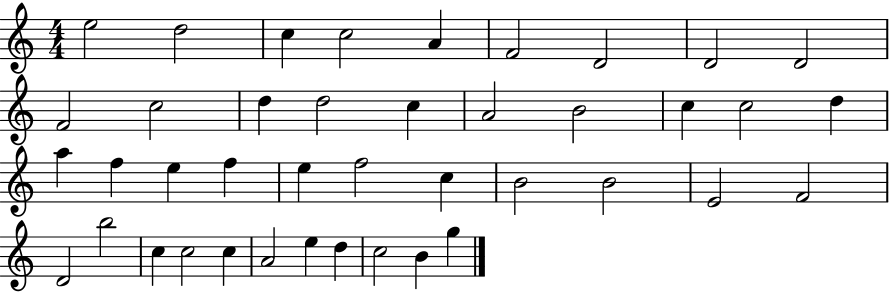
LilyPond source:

{
  \clef treble
  \numericTimeSignature
  \time 4/4
  \key c \major
  e''2 d''2 | c''4 c''2 a'4 | f'2 d'2 | d'2 d'2 | \break f'2 c''2 | d''4 d''2 c''4 | a'2 b'2 | c''4 c''2 d''4 | \break a''4 f''4 e''4 f''4 | e''4 f''2 c''4 | b'2 b'2 | e'2 f'2 | \break d'2 b''2 | c''4 c''2 c''4 | a'2 e''4 d''4 | c''2 b'4 g''4 | \break \bar "|."
}